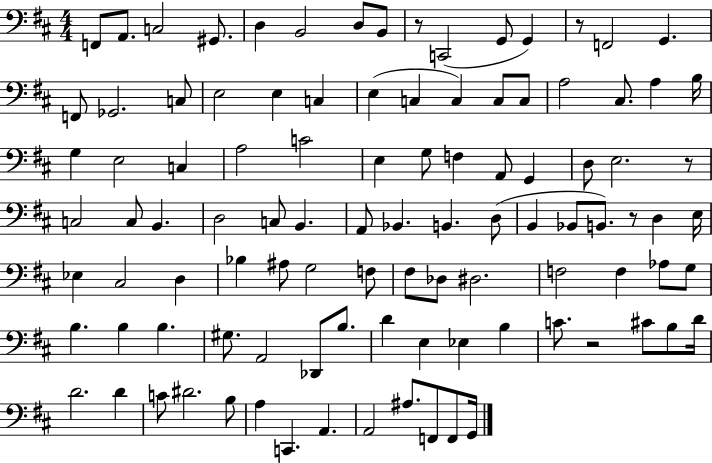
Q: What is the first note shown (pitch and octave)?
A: F2